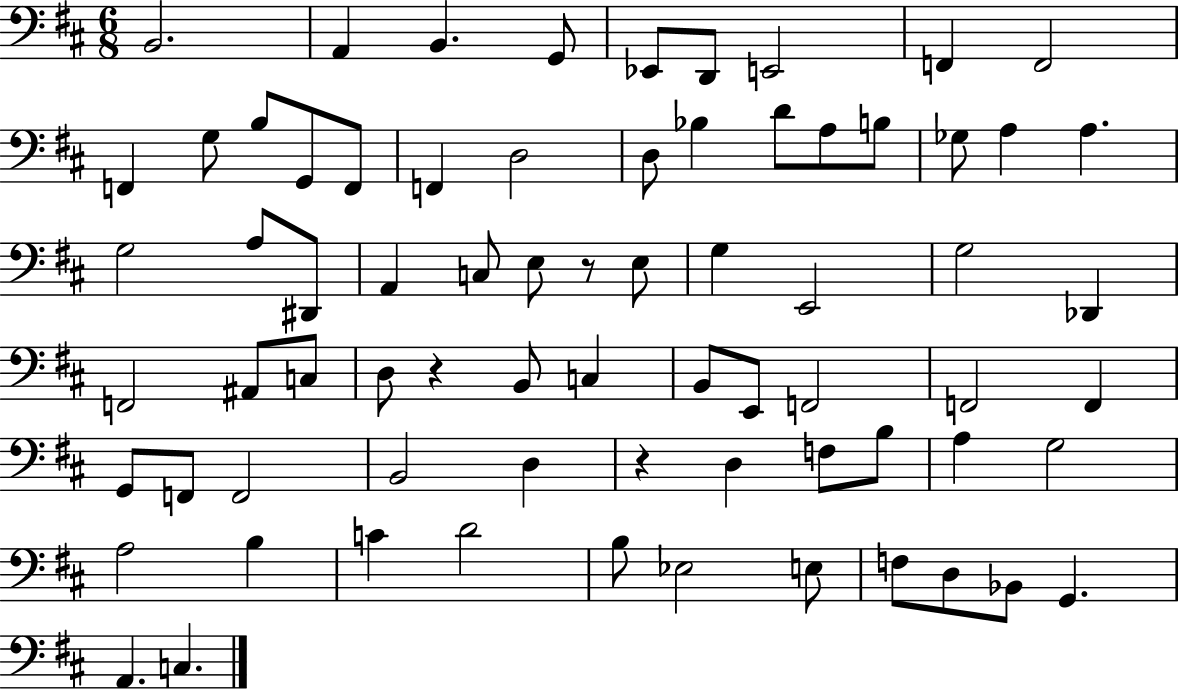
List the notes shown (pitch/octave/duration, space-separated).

B2/h. A2/q B2/q. G2/e Eb2/e D2/e E2/h F2/q F2/h F2/q G3/e B3/e G2/e F2/e F2/q D3/h D3/e Bb3/q D4/e A3/e B3/e Gb3/e A3/q A3/q. G3/h A3/e D#2/e A2/q C3/e E3/e R/e E3/e G3/q E2/h G3/h Db2/q F2/h A#2/e C3/e D3/e R/q B2/e C3/q B2/e E2/e F2/h F2/h F2/q G2/e F2/e F2/h B2/h D3/q R/q D3/q F3/e B3/e A3/q G3/h A3/h B3/q C4/q D4/h B3/e Eb3/h E3/e F3/e D3/e Bb2/e G2/q. A2/q. C3/q.